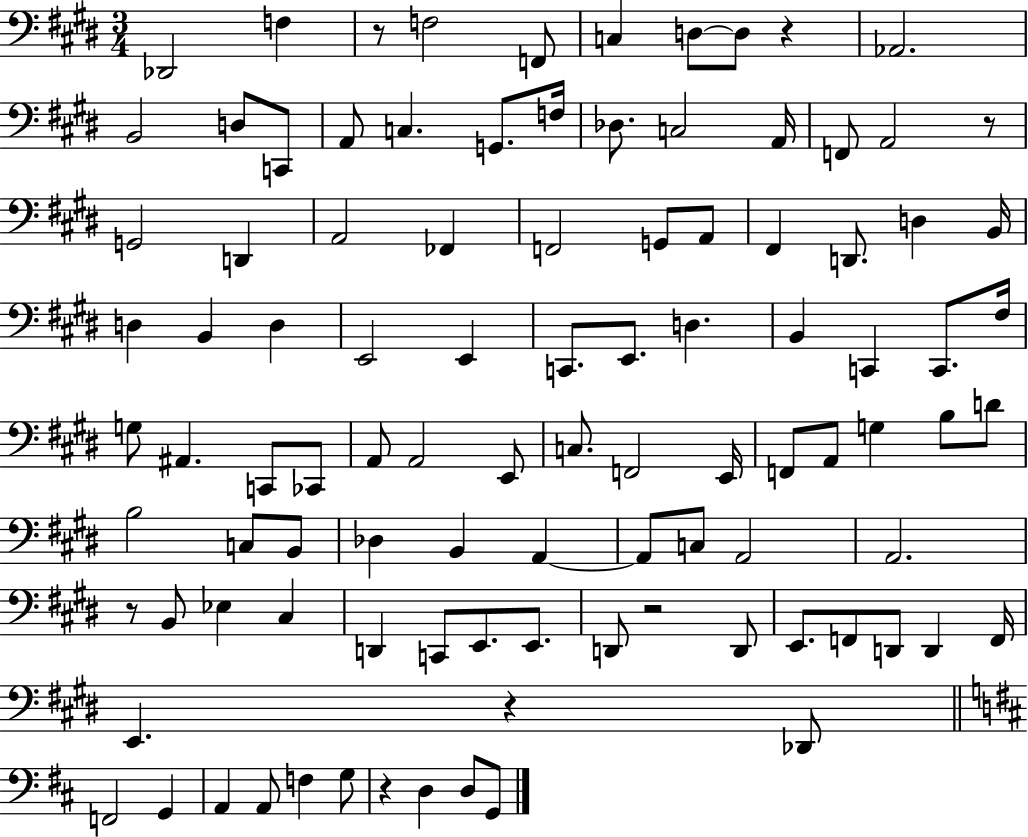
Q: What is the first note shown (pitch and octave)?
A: Db2